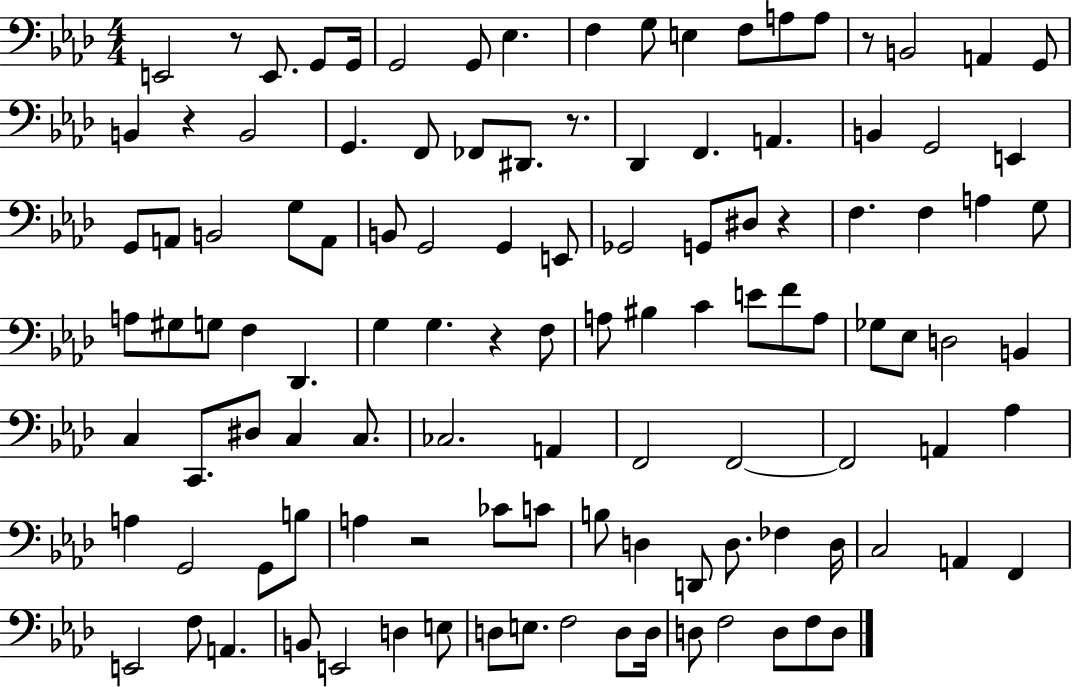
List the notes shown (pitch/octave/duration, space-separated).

E2/h R/e E2/e. G2/e G2/s G2/h G2/e Eb3/q. F3/q G3/e E3/q F3/e A3/e A3/e R/e B2/h A2/q G2/e B2/q R/q B2/h G2/q. F2/e Fb2/e D#2/e. R/e. Db2/q F2/q. A2/q. B2/q G2/h E2/q G2/e A2/e B2/h G3/e A2/e B2/e G2/h G2/q E2/e Gb2/h G2/e D#3/e R/q F3/q. F3/q A3/q G3/e A3/e G#3/e G3/e F3/q Db2/q. G3/q G3/q. R/q F3/e A3/e B#3/q C4/q E4/e F4/e A3/e Gb3/e Eb3/e D3/h B2/q C3/q C2/e. D#3/e C3/q C3/e. Cb3/h. A2/q F2/h F2/h F2/h A2/q Ab3/q A3/q G2/h G2/e B3/e A3/q R/h Cb4/e C4/e B3/e D3/q D2/e D3/e. Fb3/q D3/s C3/h A2/q F2/q E2/h F3/e A2/q. B2/e E2/h D3/q E3/e D3/e E3/e. F3/h D3/e D3/s D3/e F3/h D3/e F3/e D3/e